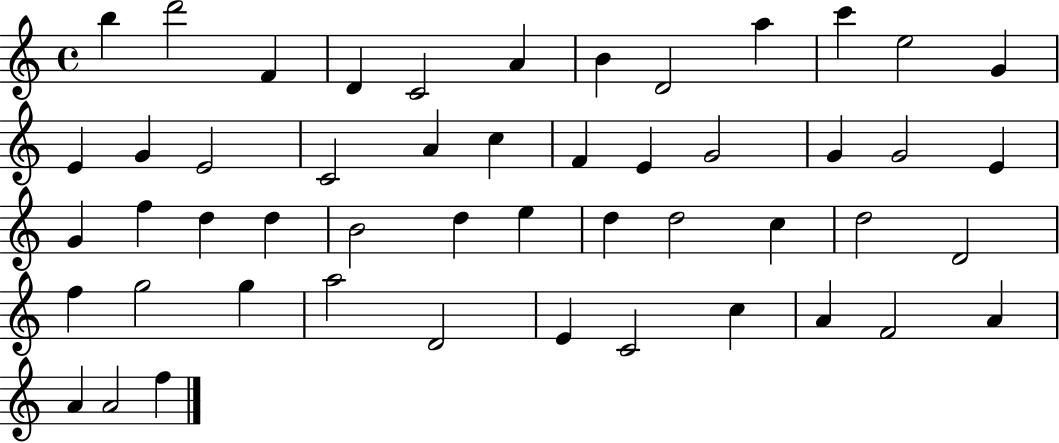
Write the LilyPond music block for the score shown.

{
  \clef treble
  \time 4/4
  \defaultTimeSignature
  \key c \major
  b''4 d'''2 f'4 | d'4 c'2 a'4 | b'4 d'2 a''4 | c'''4 e''2 g'4 | \break e'4 g'4 e'2 | c'2 a'4 c''4 | f'4 e'4 g'2 | g'4 g'2 e'4 | \break g'4 f''4 d''4 d''4 | b'2 d''4 e''4 | d''4 d''2 c''4 | d''2 d'2 | \break f''4 g''2 g''4 | a''2 d'2 | e'4 c'2 c''4 | a'4 f'2 a'4 | \break a'4 a'2 f''4 | \bar "|."
}